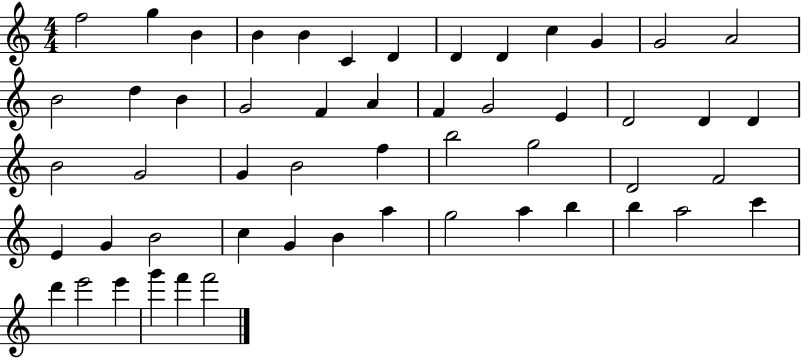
F5/h G5/q B4/q B4/q B4/q C4/q D4/q D4/q D4/q C5/q G4/q G4/h A4/h B4/h D5/q B4/q G4/h F4/q A4/q F4/q G4/h E4/q D4/h D4/q D4/q B4/h G4/h G4/q B4/h F5/q B5/h G5/h D4/h F4/h E4/q G4/q B4/h C5/q G4/q B4/q A5/q G5/h A5/q B5/q B5/q A5/h C6/q D6/q E6/h E6/q G6/q F6/q F6/h